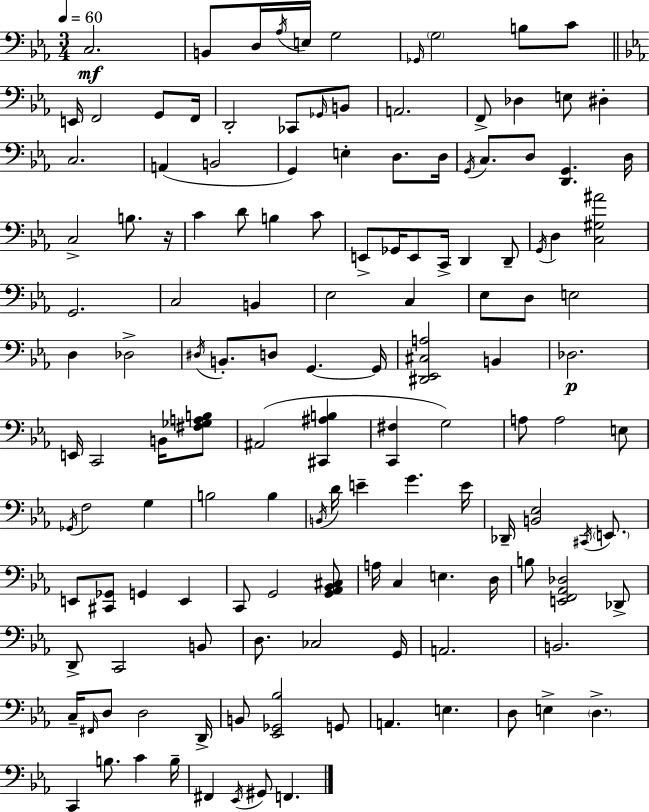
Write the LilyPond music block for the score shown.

{
  \clef bass
  \numericTimeSignature
  \time 3/4
  \key c \minor
  \tempo 4 = 60
  c2.\mf | b,8 d16 \acciaccatura { aes16 } e16 g2 | \grace { ges,16 } \parenthesize g2 b8 c'8 | \bar "||" \break \key c \minor e,16 f,2 g,8 f,16 | d,2-. ces,8 \grace { ges,16 } b,8 | a,2. | f,8-> des4 e8 dis4-. | \break c2. | a,4( b,2 | g,4) e4-. d8. d16 | \acciaccatura { g,16 } c8. d8 <d, g,>4. d16 | \break c2-> b8. r16 | c'4 d'8 b4 c'8 | e,8-> ges,16 e,8 c,16-> d,4 d,8-- | \acciaccatura { g,16 } d4 <c gis ais'>2 | \break g,2. | c2 b,4 | ees2 c4 | ees8 d8 e2 | \break d4 des2-> | \acciaccatura { dis16 } b,8.-. d8 g,4.~ g,16 | <dis, ees, cis a>2 b,4 | des2.\p | \break e,16 c,2 b,16 <fis ges a b>8 | ais,2( <cis, ais b>4 | <c, fis>4 g2) | a8 a2 e8 | \break \acciaccatura { ges,16 } f2 g4 | b2 b4 | \acciaccatura { b,16 } d'16 e'4-- g'4. e'16 | des,16-- <b, ees>2 \acciaccatura { cis,16 } \parenthesize e,8. | \break e,8 <cis, ges,>8 g,4 e,4 | c,8 g,2 <g, aes, bes, cis>8 | a16 c4 e4. d16 | b8 <e, f, aes, des>2 des,8-> | \break d,8-> c,2 b,8 | d8. ces2 g,16 | a,2. | b,2. | \break c16-- \grace { fis,16 } d8 d2 d,16-> | b,8 <ees, ges, bes>2 g,8 | a,4. e4. | d8 e4-> \parenthesize d4.-> | \break c,4 b8. c'4 b16-- | fis,4 \acciaccatura { ees,16 } gis,8 f,4. | \bar "|."
}